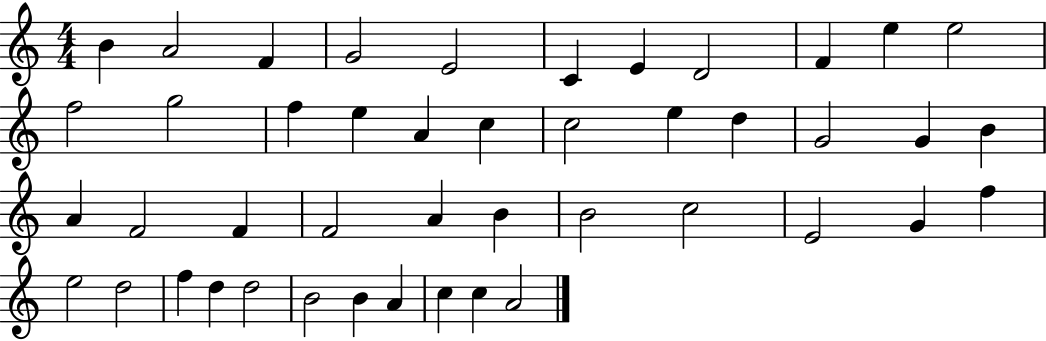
X:1
T:
M:4/4
L:1/8
K:C
B2 A4 F2 | G4 E4 | C2 E2 D4 | F2 e2 e4 |
f4 g4 | f2 e2 A2 c2 | c4 e2 d2 | G4 G2 B2 |
A2 F4 F2 | F4 A2 B2 | B4 c4 | E4 G2 f2 |
e4 d4 | f2 d2 d4 | B4 B2 A2 | c2 c2 A4 |]